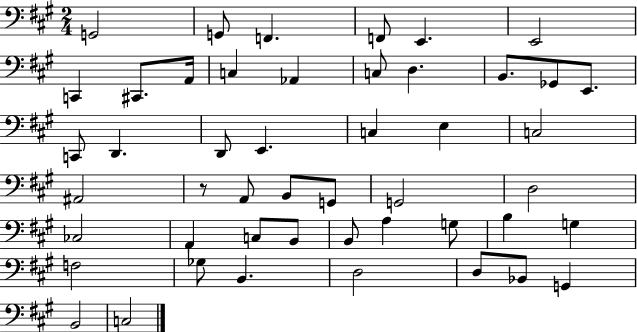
{
  \clef bass
  \numericTimeSignature
  \time 2/4
  \key a \major
  g,2 | g,8 f,4. | f,8 e,4. | e,2 | \break c,4 cis,8. a,16 | c4 aes,4 | c8 d4. | b,8. ges,8 e,8. | \break c,8 d,4. | d,8 e,4. | c4 e4 | c2 | \break ais,2 | r8 a,8 b,8 g,8 | g,2 | d2 | \break ces2 | a,4 c8 b,8 | b,8 a4 g8 | b4 g4 | \break f2 | ges8 b,4. | d2 | d8 bes,8 g,4 | \break b,2 | c2 | \bar "|."
}